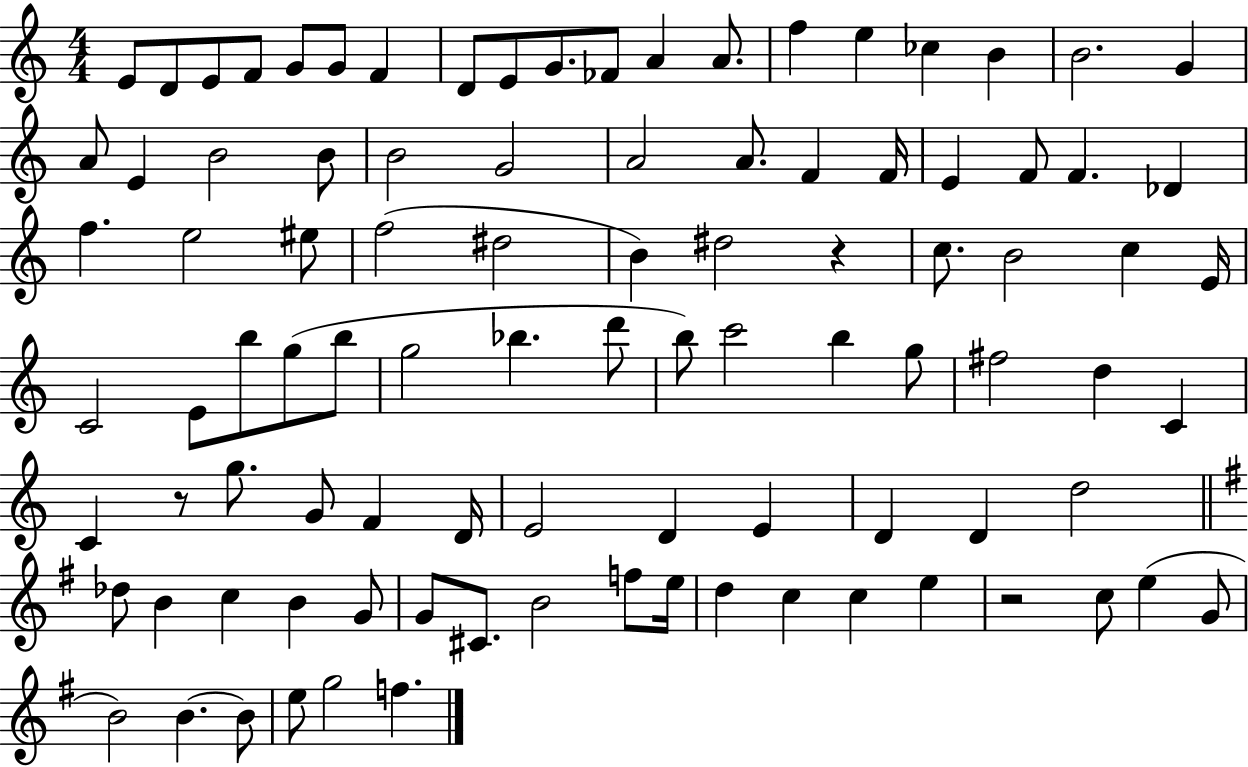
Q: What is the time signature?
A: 4/4